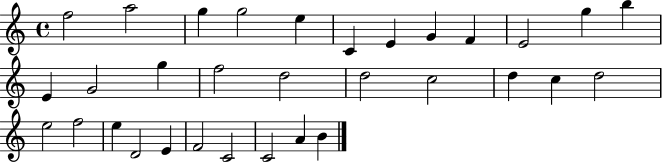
X:1
T:
M:C
L:1/8
K:C
f4 a4 | g2 g4 e2 | C2 E2 G2 F2 | E4 g2 b2 |
E2 G4 g2 | f4 d4 | d4 c4 | d2 c2 d4 |
e4 f4 | e2 D4 E2 | F4 C4 | C4 A2 B2 |]